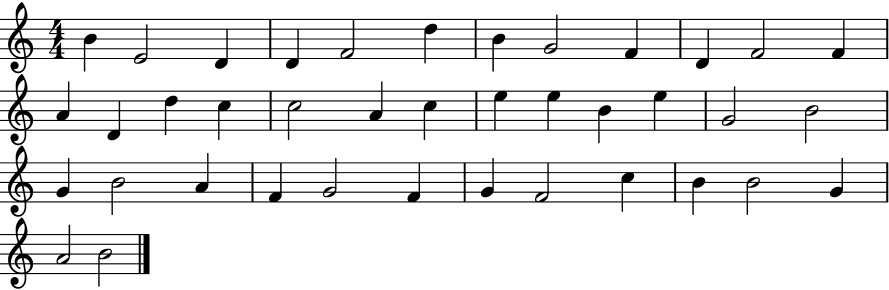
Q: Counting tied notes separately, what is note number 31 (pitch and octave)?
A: F4